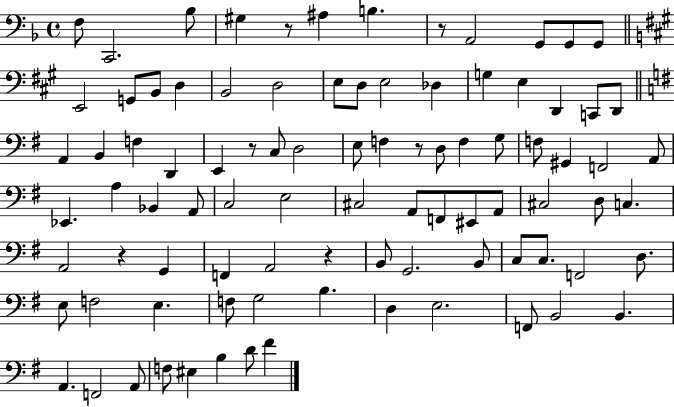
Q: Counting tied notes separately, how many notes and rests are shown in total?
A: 91